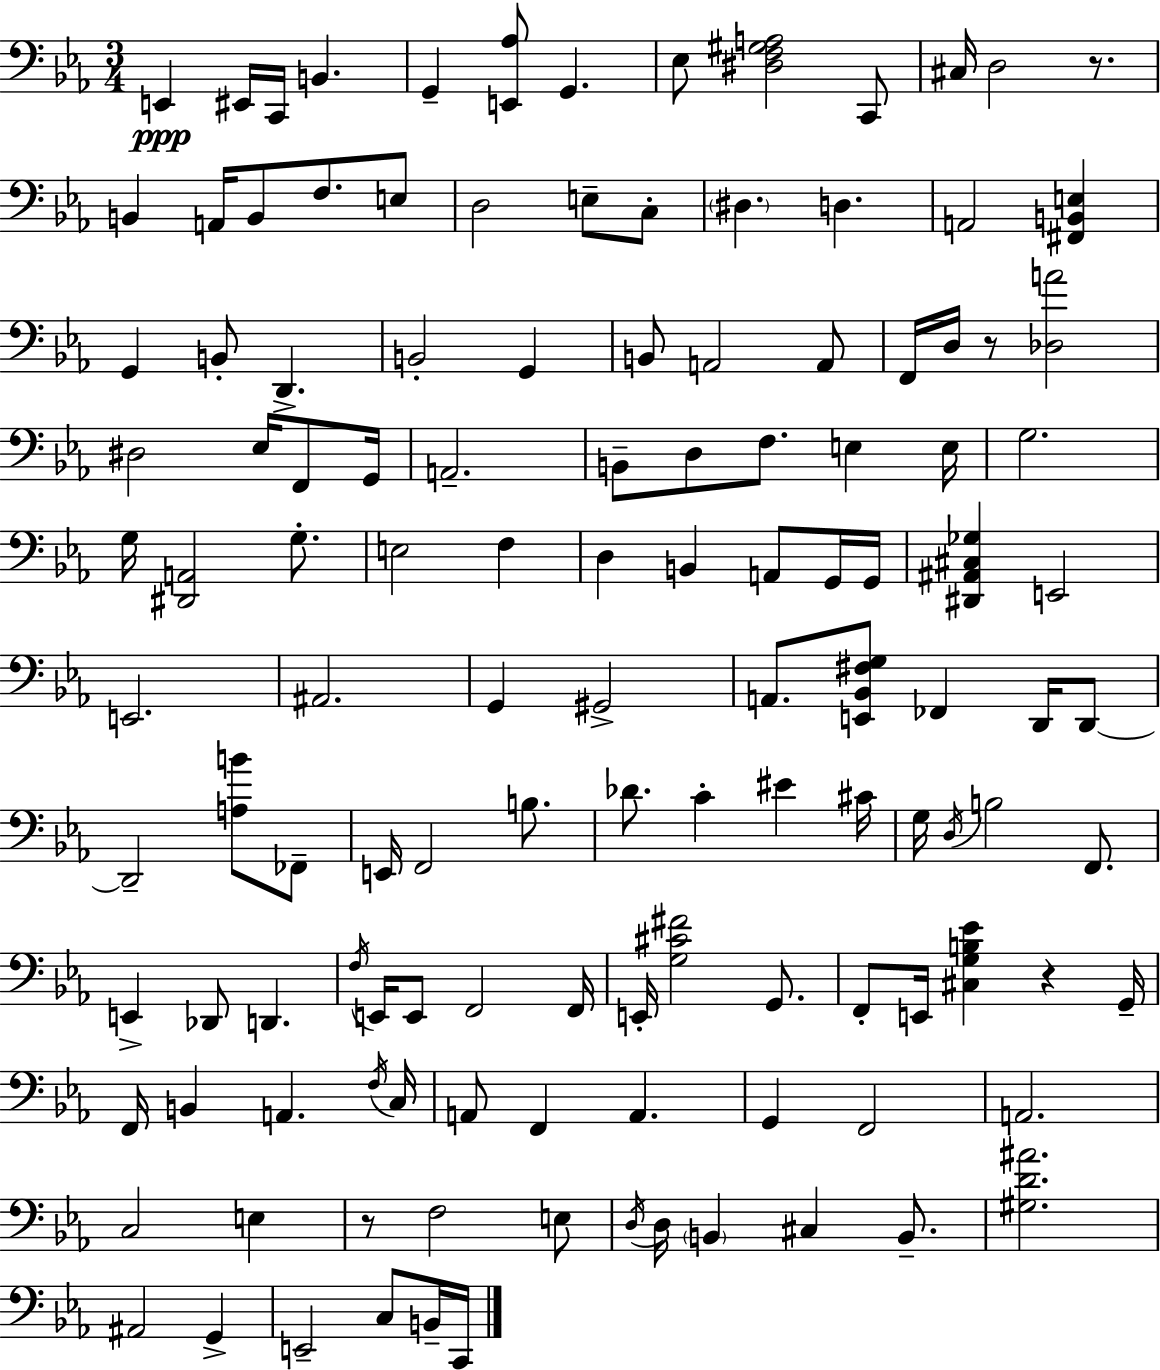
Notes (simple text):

E2/q E#2/s C2/s B2/q. G2/q [E2,Ab3]/e G2/q. Eb3/e [D#3,F3,G#3,A3]/h C2/e C#3/s D3/h R/e. B2/q A2/s B2/e F3/e. E3/e D3/h E3/e C3/e D#3/q. D3/q. A2/h [F#2,B2,E3]/q G2/q B2/e D2/q. B2/h G2/q B2/e A2/h A2/e F2/s D3/s R/e [Db3,A4]/h D#3/h Eb3/s F2/e G2/s A2/h. B2/e D3/e F3/e. E3/q E3/s G3/h. G3/s [D#2,A2]/h G3/e. E3/h F3/q D3/q B2/q A2/e G2/s G2/s [D#2,A#2,C#3,Gb3]/q E2/h E2/h. A#2/h. G2/q G#2/h A2/e. [E2,Bb2,F#3,G3]/e Fb2/q D2/s D2/e D2/h [A3,B4]/e Fb2/e E2/s F2/h B3/e. Db4/e. C4/q E#4/q C#4/s G3/s {D3/s} B3/h F2/e. E2/q Db2/e D2/q. {F3/s} E2/s E2/e F2/h F2/s E2/s [G3,C#4,F#4]/h G2/e. F2/e E2/s [C#3,G3,B3,Eb4]/q R/q G2/s F2/s B2/q A2/q. {F3/s} C3/s A2/e F2/q A2/q. G2/q F2/h A2/h. C3/h E3/q R/e F3/h E3/e {D3/s} D3/s B2/q C#3/q B2/e. [G#3,D4,A#4]/h. A#2/h G2/q E2/h C3/e B2/s C2/s